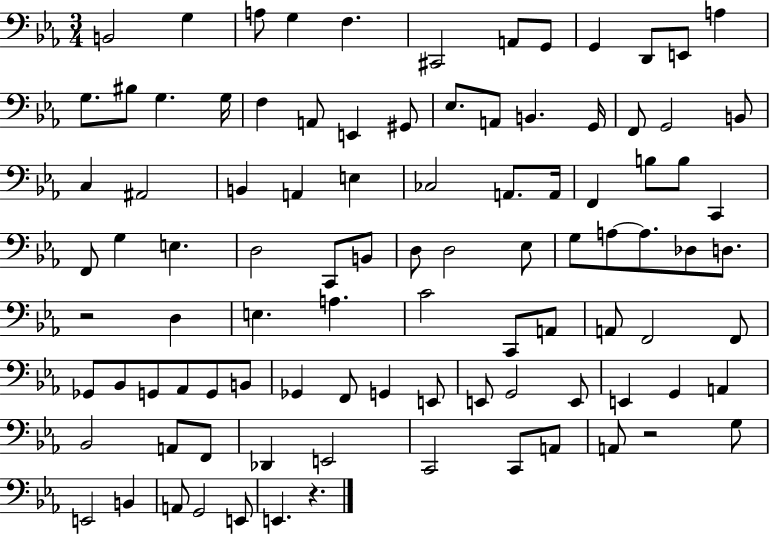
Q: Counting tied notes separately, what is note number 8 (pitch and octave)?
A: G2